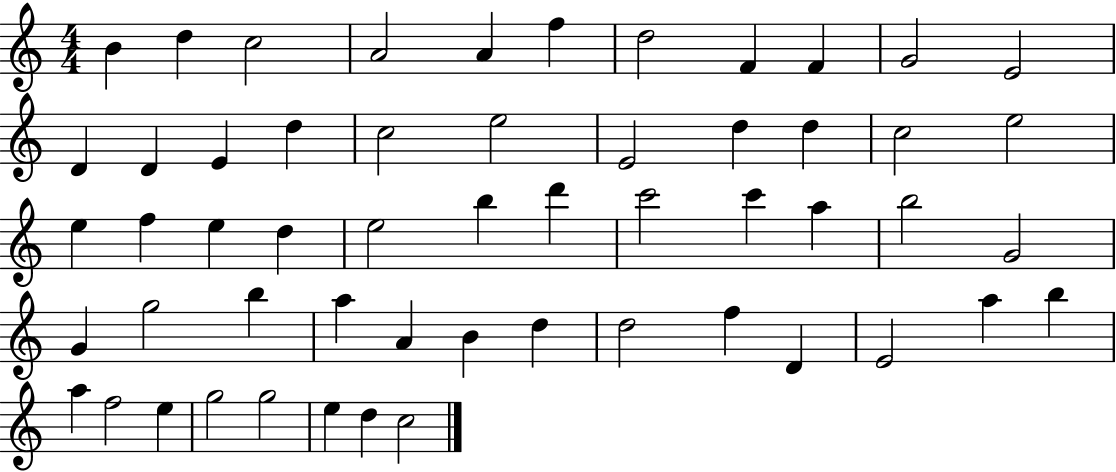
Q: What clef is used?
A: treble